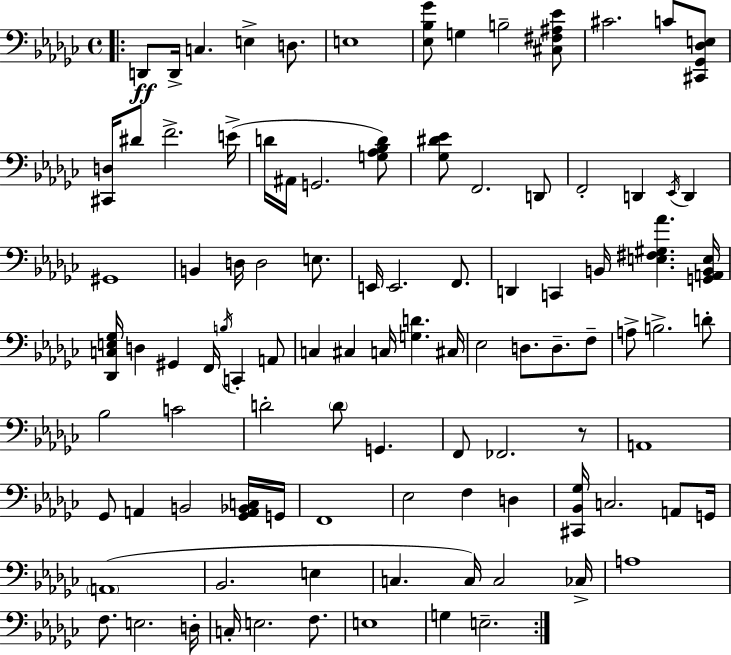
{
  \clef bass
  \time 4/4
  \defaultTimeSignature
  \key ees \minor
  \repeat volta 2 { \bar ".|:" d,8\ff d,16-> c4. e4-> d8. | e1 | <ees bes ges'>8 g4 b2-- <cis fis ais ees'>8 | cis'2. c'8 <cis, ges, des e>8 | \break <cis, d>16 dis'8 f'2.-> e'16->( | d'16 ais,16 g,2. <g aes bes d'>8) | <ges dis' ees'>8 f,2. d,8 | f,2-. d,4 \acciaccatura { ees,16 } d,4 | \break gis,1 | b,4 d16 d2 e8. | e,16 e,2. f,8. | d,4 c,4 b,16 <e fis gis aes'>4. <g, a, b, e>16 | \break <des, c e ges>16 d4 gis,4 f,16 \acciaccatura { b16 } c,4-. a,8 | c4 cis4 c16 <g d'>4. cis16 | ees2 d8. d8.-- f8-- | a8-> b2.-> d'8-. | \break bes2 c'2 | d'2-. \parenthesize d'8 g,4. | f,8 fes,2. r8 | a,1 | \break ges,8 a,4 b,2 <ges, a, bes, c>16 g,16 | f,1 | ees2 f4 d4 | <cis, bes, ges>16 c2. a,8 g,16 | \break \parenthesize a,1( | bes,2. e4 | c4. c16) c2 ces16-> | a1 | \break f8. e2. d16-. | c16-. e2. f8. | e1 | g4 e2.-- | \break }
}